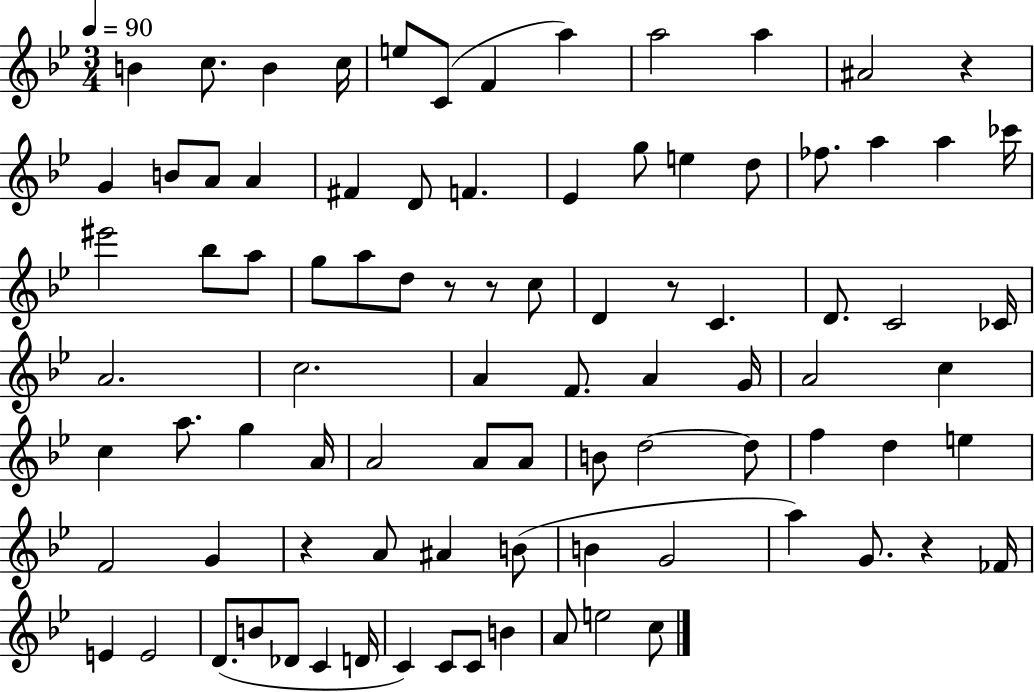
{
  \clef treble
  \numericTimeSignature
  \time 3/4
  \key bes \major
  \tempo 4 = 90
  b'4 c''8. b'4 c''16 | e''8 c'8( f'4 a''4) | a''2 a''4 | ais'2 r4 | \break g'4 b'8 a'8 a'4 | fis'4 d'8 f'4. | ees'4 g''8 e''4 d''8 | fes''8. a''4 a''4 ces'''16 | \break eis'''2 bes''8 a''8 | g''8 a''8 d''8 r8 r8 c''8 | d'4 r8 c'4. | d'8. c'2 ces'16 | \break a'2. | c''2. | a'4 f'8. a'4 g'16 | a'2 c''4 | \break c''4 a''8. g''4 a'16 | a'2 a'8 a'8 | b'8 d''2~ d''8 | f''4 d''4 e''4 | \break f'2 g'4 | r4 a'8 ais'4 b'8( | b'4 g'2 | a''4) g'8. r4 fes'16 | \break e'4 e'2 | d'8.( b'8 des'8 c'4 d'16 | c'4) c'8 c'8 b'4 | a'8 e''2 c''8 | \break \bar "|."
}